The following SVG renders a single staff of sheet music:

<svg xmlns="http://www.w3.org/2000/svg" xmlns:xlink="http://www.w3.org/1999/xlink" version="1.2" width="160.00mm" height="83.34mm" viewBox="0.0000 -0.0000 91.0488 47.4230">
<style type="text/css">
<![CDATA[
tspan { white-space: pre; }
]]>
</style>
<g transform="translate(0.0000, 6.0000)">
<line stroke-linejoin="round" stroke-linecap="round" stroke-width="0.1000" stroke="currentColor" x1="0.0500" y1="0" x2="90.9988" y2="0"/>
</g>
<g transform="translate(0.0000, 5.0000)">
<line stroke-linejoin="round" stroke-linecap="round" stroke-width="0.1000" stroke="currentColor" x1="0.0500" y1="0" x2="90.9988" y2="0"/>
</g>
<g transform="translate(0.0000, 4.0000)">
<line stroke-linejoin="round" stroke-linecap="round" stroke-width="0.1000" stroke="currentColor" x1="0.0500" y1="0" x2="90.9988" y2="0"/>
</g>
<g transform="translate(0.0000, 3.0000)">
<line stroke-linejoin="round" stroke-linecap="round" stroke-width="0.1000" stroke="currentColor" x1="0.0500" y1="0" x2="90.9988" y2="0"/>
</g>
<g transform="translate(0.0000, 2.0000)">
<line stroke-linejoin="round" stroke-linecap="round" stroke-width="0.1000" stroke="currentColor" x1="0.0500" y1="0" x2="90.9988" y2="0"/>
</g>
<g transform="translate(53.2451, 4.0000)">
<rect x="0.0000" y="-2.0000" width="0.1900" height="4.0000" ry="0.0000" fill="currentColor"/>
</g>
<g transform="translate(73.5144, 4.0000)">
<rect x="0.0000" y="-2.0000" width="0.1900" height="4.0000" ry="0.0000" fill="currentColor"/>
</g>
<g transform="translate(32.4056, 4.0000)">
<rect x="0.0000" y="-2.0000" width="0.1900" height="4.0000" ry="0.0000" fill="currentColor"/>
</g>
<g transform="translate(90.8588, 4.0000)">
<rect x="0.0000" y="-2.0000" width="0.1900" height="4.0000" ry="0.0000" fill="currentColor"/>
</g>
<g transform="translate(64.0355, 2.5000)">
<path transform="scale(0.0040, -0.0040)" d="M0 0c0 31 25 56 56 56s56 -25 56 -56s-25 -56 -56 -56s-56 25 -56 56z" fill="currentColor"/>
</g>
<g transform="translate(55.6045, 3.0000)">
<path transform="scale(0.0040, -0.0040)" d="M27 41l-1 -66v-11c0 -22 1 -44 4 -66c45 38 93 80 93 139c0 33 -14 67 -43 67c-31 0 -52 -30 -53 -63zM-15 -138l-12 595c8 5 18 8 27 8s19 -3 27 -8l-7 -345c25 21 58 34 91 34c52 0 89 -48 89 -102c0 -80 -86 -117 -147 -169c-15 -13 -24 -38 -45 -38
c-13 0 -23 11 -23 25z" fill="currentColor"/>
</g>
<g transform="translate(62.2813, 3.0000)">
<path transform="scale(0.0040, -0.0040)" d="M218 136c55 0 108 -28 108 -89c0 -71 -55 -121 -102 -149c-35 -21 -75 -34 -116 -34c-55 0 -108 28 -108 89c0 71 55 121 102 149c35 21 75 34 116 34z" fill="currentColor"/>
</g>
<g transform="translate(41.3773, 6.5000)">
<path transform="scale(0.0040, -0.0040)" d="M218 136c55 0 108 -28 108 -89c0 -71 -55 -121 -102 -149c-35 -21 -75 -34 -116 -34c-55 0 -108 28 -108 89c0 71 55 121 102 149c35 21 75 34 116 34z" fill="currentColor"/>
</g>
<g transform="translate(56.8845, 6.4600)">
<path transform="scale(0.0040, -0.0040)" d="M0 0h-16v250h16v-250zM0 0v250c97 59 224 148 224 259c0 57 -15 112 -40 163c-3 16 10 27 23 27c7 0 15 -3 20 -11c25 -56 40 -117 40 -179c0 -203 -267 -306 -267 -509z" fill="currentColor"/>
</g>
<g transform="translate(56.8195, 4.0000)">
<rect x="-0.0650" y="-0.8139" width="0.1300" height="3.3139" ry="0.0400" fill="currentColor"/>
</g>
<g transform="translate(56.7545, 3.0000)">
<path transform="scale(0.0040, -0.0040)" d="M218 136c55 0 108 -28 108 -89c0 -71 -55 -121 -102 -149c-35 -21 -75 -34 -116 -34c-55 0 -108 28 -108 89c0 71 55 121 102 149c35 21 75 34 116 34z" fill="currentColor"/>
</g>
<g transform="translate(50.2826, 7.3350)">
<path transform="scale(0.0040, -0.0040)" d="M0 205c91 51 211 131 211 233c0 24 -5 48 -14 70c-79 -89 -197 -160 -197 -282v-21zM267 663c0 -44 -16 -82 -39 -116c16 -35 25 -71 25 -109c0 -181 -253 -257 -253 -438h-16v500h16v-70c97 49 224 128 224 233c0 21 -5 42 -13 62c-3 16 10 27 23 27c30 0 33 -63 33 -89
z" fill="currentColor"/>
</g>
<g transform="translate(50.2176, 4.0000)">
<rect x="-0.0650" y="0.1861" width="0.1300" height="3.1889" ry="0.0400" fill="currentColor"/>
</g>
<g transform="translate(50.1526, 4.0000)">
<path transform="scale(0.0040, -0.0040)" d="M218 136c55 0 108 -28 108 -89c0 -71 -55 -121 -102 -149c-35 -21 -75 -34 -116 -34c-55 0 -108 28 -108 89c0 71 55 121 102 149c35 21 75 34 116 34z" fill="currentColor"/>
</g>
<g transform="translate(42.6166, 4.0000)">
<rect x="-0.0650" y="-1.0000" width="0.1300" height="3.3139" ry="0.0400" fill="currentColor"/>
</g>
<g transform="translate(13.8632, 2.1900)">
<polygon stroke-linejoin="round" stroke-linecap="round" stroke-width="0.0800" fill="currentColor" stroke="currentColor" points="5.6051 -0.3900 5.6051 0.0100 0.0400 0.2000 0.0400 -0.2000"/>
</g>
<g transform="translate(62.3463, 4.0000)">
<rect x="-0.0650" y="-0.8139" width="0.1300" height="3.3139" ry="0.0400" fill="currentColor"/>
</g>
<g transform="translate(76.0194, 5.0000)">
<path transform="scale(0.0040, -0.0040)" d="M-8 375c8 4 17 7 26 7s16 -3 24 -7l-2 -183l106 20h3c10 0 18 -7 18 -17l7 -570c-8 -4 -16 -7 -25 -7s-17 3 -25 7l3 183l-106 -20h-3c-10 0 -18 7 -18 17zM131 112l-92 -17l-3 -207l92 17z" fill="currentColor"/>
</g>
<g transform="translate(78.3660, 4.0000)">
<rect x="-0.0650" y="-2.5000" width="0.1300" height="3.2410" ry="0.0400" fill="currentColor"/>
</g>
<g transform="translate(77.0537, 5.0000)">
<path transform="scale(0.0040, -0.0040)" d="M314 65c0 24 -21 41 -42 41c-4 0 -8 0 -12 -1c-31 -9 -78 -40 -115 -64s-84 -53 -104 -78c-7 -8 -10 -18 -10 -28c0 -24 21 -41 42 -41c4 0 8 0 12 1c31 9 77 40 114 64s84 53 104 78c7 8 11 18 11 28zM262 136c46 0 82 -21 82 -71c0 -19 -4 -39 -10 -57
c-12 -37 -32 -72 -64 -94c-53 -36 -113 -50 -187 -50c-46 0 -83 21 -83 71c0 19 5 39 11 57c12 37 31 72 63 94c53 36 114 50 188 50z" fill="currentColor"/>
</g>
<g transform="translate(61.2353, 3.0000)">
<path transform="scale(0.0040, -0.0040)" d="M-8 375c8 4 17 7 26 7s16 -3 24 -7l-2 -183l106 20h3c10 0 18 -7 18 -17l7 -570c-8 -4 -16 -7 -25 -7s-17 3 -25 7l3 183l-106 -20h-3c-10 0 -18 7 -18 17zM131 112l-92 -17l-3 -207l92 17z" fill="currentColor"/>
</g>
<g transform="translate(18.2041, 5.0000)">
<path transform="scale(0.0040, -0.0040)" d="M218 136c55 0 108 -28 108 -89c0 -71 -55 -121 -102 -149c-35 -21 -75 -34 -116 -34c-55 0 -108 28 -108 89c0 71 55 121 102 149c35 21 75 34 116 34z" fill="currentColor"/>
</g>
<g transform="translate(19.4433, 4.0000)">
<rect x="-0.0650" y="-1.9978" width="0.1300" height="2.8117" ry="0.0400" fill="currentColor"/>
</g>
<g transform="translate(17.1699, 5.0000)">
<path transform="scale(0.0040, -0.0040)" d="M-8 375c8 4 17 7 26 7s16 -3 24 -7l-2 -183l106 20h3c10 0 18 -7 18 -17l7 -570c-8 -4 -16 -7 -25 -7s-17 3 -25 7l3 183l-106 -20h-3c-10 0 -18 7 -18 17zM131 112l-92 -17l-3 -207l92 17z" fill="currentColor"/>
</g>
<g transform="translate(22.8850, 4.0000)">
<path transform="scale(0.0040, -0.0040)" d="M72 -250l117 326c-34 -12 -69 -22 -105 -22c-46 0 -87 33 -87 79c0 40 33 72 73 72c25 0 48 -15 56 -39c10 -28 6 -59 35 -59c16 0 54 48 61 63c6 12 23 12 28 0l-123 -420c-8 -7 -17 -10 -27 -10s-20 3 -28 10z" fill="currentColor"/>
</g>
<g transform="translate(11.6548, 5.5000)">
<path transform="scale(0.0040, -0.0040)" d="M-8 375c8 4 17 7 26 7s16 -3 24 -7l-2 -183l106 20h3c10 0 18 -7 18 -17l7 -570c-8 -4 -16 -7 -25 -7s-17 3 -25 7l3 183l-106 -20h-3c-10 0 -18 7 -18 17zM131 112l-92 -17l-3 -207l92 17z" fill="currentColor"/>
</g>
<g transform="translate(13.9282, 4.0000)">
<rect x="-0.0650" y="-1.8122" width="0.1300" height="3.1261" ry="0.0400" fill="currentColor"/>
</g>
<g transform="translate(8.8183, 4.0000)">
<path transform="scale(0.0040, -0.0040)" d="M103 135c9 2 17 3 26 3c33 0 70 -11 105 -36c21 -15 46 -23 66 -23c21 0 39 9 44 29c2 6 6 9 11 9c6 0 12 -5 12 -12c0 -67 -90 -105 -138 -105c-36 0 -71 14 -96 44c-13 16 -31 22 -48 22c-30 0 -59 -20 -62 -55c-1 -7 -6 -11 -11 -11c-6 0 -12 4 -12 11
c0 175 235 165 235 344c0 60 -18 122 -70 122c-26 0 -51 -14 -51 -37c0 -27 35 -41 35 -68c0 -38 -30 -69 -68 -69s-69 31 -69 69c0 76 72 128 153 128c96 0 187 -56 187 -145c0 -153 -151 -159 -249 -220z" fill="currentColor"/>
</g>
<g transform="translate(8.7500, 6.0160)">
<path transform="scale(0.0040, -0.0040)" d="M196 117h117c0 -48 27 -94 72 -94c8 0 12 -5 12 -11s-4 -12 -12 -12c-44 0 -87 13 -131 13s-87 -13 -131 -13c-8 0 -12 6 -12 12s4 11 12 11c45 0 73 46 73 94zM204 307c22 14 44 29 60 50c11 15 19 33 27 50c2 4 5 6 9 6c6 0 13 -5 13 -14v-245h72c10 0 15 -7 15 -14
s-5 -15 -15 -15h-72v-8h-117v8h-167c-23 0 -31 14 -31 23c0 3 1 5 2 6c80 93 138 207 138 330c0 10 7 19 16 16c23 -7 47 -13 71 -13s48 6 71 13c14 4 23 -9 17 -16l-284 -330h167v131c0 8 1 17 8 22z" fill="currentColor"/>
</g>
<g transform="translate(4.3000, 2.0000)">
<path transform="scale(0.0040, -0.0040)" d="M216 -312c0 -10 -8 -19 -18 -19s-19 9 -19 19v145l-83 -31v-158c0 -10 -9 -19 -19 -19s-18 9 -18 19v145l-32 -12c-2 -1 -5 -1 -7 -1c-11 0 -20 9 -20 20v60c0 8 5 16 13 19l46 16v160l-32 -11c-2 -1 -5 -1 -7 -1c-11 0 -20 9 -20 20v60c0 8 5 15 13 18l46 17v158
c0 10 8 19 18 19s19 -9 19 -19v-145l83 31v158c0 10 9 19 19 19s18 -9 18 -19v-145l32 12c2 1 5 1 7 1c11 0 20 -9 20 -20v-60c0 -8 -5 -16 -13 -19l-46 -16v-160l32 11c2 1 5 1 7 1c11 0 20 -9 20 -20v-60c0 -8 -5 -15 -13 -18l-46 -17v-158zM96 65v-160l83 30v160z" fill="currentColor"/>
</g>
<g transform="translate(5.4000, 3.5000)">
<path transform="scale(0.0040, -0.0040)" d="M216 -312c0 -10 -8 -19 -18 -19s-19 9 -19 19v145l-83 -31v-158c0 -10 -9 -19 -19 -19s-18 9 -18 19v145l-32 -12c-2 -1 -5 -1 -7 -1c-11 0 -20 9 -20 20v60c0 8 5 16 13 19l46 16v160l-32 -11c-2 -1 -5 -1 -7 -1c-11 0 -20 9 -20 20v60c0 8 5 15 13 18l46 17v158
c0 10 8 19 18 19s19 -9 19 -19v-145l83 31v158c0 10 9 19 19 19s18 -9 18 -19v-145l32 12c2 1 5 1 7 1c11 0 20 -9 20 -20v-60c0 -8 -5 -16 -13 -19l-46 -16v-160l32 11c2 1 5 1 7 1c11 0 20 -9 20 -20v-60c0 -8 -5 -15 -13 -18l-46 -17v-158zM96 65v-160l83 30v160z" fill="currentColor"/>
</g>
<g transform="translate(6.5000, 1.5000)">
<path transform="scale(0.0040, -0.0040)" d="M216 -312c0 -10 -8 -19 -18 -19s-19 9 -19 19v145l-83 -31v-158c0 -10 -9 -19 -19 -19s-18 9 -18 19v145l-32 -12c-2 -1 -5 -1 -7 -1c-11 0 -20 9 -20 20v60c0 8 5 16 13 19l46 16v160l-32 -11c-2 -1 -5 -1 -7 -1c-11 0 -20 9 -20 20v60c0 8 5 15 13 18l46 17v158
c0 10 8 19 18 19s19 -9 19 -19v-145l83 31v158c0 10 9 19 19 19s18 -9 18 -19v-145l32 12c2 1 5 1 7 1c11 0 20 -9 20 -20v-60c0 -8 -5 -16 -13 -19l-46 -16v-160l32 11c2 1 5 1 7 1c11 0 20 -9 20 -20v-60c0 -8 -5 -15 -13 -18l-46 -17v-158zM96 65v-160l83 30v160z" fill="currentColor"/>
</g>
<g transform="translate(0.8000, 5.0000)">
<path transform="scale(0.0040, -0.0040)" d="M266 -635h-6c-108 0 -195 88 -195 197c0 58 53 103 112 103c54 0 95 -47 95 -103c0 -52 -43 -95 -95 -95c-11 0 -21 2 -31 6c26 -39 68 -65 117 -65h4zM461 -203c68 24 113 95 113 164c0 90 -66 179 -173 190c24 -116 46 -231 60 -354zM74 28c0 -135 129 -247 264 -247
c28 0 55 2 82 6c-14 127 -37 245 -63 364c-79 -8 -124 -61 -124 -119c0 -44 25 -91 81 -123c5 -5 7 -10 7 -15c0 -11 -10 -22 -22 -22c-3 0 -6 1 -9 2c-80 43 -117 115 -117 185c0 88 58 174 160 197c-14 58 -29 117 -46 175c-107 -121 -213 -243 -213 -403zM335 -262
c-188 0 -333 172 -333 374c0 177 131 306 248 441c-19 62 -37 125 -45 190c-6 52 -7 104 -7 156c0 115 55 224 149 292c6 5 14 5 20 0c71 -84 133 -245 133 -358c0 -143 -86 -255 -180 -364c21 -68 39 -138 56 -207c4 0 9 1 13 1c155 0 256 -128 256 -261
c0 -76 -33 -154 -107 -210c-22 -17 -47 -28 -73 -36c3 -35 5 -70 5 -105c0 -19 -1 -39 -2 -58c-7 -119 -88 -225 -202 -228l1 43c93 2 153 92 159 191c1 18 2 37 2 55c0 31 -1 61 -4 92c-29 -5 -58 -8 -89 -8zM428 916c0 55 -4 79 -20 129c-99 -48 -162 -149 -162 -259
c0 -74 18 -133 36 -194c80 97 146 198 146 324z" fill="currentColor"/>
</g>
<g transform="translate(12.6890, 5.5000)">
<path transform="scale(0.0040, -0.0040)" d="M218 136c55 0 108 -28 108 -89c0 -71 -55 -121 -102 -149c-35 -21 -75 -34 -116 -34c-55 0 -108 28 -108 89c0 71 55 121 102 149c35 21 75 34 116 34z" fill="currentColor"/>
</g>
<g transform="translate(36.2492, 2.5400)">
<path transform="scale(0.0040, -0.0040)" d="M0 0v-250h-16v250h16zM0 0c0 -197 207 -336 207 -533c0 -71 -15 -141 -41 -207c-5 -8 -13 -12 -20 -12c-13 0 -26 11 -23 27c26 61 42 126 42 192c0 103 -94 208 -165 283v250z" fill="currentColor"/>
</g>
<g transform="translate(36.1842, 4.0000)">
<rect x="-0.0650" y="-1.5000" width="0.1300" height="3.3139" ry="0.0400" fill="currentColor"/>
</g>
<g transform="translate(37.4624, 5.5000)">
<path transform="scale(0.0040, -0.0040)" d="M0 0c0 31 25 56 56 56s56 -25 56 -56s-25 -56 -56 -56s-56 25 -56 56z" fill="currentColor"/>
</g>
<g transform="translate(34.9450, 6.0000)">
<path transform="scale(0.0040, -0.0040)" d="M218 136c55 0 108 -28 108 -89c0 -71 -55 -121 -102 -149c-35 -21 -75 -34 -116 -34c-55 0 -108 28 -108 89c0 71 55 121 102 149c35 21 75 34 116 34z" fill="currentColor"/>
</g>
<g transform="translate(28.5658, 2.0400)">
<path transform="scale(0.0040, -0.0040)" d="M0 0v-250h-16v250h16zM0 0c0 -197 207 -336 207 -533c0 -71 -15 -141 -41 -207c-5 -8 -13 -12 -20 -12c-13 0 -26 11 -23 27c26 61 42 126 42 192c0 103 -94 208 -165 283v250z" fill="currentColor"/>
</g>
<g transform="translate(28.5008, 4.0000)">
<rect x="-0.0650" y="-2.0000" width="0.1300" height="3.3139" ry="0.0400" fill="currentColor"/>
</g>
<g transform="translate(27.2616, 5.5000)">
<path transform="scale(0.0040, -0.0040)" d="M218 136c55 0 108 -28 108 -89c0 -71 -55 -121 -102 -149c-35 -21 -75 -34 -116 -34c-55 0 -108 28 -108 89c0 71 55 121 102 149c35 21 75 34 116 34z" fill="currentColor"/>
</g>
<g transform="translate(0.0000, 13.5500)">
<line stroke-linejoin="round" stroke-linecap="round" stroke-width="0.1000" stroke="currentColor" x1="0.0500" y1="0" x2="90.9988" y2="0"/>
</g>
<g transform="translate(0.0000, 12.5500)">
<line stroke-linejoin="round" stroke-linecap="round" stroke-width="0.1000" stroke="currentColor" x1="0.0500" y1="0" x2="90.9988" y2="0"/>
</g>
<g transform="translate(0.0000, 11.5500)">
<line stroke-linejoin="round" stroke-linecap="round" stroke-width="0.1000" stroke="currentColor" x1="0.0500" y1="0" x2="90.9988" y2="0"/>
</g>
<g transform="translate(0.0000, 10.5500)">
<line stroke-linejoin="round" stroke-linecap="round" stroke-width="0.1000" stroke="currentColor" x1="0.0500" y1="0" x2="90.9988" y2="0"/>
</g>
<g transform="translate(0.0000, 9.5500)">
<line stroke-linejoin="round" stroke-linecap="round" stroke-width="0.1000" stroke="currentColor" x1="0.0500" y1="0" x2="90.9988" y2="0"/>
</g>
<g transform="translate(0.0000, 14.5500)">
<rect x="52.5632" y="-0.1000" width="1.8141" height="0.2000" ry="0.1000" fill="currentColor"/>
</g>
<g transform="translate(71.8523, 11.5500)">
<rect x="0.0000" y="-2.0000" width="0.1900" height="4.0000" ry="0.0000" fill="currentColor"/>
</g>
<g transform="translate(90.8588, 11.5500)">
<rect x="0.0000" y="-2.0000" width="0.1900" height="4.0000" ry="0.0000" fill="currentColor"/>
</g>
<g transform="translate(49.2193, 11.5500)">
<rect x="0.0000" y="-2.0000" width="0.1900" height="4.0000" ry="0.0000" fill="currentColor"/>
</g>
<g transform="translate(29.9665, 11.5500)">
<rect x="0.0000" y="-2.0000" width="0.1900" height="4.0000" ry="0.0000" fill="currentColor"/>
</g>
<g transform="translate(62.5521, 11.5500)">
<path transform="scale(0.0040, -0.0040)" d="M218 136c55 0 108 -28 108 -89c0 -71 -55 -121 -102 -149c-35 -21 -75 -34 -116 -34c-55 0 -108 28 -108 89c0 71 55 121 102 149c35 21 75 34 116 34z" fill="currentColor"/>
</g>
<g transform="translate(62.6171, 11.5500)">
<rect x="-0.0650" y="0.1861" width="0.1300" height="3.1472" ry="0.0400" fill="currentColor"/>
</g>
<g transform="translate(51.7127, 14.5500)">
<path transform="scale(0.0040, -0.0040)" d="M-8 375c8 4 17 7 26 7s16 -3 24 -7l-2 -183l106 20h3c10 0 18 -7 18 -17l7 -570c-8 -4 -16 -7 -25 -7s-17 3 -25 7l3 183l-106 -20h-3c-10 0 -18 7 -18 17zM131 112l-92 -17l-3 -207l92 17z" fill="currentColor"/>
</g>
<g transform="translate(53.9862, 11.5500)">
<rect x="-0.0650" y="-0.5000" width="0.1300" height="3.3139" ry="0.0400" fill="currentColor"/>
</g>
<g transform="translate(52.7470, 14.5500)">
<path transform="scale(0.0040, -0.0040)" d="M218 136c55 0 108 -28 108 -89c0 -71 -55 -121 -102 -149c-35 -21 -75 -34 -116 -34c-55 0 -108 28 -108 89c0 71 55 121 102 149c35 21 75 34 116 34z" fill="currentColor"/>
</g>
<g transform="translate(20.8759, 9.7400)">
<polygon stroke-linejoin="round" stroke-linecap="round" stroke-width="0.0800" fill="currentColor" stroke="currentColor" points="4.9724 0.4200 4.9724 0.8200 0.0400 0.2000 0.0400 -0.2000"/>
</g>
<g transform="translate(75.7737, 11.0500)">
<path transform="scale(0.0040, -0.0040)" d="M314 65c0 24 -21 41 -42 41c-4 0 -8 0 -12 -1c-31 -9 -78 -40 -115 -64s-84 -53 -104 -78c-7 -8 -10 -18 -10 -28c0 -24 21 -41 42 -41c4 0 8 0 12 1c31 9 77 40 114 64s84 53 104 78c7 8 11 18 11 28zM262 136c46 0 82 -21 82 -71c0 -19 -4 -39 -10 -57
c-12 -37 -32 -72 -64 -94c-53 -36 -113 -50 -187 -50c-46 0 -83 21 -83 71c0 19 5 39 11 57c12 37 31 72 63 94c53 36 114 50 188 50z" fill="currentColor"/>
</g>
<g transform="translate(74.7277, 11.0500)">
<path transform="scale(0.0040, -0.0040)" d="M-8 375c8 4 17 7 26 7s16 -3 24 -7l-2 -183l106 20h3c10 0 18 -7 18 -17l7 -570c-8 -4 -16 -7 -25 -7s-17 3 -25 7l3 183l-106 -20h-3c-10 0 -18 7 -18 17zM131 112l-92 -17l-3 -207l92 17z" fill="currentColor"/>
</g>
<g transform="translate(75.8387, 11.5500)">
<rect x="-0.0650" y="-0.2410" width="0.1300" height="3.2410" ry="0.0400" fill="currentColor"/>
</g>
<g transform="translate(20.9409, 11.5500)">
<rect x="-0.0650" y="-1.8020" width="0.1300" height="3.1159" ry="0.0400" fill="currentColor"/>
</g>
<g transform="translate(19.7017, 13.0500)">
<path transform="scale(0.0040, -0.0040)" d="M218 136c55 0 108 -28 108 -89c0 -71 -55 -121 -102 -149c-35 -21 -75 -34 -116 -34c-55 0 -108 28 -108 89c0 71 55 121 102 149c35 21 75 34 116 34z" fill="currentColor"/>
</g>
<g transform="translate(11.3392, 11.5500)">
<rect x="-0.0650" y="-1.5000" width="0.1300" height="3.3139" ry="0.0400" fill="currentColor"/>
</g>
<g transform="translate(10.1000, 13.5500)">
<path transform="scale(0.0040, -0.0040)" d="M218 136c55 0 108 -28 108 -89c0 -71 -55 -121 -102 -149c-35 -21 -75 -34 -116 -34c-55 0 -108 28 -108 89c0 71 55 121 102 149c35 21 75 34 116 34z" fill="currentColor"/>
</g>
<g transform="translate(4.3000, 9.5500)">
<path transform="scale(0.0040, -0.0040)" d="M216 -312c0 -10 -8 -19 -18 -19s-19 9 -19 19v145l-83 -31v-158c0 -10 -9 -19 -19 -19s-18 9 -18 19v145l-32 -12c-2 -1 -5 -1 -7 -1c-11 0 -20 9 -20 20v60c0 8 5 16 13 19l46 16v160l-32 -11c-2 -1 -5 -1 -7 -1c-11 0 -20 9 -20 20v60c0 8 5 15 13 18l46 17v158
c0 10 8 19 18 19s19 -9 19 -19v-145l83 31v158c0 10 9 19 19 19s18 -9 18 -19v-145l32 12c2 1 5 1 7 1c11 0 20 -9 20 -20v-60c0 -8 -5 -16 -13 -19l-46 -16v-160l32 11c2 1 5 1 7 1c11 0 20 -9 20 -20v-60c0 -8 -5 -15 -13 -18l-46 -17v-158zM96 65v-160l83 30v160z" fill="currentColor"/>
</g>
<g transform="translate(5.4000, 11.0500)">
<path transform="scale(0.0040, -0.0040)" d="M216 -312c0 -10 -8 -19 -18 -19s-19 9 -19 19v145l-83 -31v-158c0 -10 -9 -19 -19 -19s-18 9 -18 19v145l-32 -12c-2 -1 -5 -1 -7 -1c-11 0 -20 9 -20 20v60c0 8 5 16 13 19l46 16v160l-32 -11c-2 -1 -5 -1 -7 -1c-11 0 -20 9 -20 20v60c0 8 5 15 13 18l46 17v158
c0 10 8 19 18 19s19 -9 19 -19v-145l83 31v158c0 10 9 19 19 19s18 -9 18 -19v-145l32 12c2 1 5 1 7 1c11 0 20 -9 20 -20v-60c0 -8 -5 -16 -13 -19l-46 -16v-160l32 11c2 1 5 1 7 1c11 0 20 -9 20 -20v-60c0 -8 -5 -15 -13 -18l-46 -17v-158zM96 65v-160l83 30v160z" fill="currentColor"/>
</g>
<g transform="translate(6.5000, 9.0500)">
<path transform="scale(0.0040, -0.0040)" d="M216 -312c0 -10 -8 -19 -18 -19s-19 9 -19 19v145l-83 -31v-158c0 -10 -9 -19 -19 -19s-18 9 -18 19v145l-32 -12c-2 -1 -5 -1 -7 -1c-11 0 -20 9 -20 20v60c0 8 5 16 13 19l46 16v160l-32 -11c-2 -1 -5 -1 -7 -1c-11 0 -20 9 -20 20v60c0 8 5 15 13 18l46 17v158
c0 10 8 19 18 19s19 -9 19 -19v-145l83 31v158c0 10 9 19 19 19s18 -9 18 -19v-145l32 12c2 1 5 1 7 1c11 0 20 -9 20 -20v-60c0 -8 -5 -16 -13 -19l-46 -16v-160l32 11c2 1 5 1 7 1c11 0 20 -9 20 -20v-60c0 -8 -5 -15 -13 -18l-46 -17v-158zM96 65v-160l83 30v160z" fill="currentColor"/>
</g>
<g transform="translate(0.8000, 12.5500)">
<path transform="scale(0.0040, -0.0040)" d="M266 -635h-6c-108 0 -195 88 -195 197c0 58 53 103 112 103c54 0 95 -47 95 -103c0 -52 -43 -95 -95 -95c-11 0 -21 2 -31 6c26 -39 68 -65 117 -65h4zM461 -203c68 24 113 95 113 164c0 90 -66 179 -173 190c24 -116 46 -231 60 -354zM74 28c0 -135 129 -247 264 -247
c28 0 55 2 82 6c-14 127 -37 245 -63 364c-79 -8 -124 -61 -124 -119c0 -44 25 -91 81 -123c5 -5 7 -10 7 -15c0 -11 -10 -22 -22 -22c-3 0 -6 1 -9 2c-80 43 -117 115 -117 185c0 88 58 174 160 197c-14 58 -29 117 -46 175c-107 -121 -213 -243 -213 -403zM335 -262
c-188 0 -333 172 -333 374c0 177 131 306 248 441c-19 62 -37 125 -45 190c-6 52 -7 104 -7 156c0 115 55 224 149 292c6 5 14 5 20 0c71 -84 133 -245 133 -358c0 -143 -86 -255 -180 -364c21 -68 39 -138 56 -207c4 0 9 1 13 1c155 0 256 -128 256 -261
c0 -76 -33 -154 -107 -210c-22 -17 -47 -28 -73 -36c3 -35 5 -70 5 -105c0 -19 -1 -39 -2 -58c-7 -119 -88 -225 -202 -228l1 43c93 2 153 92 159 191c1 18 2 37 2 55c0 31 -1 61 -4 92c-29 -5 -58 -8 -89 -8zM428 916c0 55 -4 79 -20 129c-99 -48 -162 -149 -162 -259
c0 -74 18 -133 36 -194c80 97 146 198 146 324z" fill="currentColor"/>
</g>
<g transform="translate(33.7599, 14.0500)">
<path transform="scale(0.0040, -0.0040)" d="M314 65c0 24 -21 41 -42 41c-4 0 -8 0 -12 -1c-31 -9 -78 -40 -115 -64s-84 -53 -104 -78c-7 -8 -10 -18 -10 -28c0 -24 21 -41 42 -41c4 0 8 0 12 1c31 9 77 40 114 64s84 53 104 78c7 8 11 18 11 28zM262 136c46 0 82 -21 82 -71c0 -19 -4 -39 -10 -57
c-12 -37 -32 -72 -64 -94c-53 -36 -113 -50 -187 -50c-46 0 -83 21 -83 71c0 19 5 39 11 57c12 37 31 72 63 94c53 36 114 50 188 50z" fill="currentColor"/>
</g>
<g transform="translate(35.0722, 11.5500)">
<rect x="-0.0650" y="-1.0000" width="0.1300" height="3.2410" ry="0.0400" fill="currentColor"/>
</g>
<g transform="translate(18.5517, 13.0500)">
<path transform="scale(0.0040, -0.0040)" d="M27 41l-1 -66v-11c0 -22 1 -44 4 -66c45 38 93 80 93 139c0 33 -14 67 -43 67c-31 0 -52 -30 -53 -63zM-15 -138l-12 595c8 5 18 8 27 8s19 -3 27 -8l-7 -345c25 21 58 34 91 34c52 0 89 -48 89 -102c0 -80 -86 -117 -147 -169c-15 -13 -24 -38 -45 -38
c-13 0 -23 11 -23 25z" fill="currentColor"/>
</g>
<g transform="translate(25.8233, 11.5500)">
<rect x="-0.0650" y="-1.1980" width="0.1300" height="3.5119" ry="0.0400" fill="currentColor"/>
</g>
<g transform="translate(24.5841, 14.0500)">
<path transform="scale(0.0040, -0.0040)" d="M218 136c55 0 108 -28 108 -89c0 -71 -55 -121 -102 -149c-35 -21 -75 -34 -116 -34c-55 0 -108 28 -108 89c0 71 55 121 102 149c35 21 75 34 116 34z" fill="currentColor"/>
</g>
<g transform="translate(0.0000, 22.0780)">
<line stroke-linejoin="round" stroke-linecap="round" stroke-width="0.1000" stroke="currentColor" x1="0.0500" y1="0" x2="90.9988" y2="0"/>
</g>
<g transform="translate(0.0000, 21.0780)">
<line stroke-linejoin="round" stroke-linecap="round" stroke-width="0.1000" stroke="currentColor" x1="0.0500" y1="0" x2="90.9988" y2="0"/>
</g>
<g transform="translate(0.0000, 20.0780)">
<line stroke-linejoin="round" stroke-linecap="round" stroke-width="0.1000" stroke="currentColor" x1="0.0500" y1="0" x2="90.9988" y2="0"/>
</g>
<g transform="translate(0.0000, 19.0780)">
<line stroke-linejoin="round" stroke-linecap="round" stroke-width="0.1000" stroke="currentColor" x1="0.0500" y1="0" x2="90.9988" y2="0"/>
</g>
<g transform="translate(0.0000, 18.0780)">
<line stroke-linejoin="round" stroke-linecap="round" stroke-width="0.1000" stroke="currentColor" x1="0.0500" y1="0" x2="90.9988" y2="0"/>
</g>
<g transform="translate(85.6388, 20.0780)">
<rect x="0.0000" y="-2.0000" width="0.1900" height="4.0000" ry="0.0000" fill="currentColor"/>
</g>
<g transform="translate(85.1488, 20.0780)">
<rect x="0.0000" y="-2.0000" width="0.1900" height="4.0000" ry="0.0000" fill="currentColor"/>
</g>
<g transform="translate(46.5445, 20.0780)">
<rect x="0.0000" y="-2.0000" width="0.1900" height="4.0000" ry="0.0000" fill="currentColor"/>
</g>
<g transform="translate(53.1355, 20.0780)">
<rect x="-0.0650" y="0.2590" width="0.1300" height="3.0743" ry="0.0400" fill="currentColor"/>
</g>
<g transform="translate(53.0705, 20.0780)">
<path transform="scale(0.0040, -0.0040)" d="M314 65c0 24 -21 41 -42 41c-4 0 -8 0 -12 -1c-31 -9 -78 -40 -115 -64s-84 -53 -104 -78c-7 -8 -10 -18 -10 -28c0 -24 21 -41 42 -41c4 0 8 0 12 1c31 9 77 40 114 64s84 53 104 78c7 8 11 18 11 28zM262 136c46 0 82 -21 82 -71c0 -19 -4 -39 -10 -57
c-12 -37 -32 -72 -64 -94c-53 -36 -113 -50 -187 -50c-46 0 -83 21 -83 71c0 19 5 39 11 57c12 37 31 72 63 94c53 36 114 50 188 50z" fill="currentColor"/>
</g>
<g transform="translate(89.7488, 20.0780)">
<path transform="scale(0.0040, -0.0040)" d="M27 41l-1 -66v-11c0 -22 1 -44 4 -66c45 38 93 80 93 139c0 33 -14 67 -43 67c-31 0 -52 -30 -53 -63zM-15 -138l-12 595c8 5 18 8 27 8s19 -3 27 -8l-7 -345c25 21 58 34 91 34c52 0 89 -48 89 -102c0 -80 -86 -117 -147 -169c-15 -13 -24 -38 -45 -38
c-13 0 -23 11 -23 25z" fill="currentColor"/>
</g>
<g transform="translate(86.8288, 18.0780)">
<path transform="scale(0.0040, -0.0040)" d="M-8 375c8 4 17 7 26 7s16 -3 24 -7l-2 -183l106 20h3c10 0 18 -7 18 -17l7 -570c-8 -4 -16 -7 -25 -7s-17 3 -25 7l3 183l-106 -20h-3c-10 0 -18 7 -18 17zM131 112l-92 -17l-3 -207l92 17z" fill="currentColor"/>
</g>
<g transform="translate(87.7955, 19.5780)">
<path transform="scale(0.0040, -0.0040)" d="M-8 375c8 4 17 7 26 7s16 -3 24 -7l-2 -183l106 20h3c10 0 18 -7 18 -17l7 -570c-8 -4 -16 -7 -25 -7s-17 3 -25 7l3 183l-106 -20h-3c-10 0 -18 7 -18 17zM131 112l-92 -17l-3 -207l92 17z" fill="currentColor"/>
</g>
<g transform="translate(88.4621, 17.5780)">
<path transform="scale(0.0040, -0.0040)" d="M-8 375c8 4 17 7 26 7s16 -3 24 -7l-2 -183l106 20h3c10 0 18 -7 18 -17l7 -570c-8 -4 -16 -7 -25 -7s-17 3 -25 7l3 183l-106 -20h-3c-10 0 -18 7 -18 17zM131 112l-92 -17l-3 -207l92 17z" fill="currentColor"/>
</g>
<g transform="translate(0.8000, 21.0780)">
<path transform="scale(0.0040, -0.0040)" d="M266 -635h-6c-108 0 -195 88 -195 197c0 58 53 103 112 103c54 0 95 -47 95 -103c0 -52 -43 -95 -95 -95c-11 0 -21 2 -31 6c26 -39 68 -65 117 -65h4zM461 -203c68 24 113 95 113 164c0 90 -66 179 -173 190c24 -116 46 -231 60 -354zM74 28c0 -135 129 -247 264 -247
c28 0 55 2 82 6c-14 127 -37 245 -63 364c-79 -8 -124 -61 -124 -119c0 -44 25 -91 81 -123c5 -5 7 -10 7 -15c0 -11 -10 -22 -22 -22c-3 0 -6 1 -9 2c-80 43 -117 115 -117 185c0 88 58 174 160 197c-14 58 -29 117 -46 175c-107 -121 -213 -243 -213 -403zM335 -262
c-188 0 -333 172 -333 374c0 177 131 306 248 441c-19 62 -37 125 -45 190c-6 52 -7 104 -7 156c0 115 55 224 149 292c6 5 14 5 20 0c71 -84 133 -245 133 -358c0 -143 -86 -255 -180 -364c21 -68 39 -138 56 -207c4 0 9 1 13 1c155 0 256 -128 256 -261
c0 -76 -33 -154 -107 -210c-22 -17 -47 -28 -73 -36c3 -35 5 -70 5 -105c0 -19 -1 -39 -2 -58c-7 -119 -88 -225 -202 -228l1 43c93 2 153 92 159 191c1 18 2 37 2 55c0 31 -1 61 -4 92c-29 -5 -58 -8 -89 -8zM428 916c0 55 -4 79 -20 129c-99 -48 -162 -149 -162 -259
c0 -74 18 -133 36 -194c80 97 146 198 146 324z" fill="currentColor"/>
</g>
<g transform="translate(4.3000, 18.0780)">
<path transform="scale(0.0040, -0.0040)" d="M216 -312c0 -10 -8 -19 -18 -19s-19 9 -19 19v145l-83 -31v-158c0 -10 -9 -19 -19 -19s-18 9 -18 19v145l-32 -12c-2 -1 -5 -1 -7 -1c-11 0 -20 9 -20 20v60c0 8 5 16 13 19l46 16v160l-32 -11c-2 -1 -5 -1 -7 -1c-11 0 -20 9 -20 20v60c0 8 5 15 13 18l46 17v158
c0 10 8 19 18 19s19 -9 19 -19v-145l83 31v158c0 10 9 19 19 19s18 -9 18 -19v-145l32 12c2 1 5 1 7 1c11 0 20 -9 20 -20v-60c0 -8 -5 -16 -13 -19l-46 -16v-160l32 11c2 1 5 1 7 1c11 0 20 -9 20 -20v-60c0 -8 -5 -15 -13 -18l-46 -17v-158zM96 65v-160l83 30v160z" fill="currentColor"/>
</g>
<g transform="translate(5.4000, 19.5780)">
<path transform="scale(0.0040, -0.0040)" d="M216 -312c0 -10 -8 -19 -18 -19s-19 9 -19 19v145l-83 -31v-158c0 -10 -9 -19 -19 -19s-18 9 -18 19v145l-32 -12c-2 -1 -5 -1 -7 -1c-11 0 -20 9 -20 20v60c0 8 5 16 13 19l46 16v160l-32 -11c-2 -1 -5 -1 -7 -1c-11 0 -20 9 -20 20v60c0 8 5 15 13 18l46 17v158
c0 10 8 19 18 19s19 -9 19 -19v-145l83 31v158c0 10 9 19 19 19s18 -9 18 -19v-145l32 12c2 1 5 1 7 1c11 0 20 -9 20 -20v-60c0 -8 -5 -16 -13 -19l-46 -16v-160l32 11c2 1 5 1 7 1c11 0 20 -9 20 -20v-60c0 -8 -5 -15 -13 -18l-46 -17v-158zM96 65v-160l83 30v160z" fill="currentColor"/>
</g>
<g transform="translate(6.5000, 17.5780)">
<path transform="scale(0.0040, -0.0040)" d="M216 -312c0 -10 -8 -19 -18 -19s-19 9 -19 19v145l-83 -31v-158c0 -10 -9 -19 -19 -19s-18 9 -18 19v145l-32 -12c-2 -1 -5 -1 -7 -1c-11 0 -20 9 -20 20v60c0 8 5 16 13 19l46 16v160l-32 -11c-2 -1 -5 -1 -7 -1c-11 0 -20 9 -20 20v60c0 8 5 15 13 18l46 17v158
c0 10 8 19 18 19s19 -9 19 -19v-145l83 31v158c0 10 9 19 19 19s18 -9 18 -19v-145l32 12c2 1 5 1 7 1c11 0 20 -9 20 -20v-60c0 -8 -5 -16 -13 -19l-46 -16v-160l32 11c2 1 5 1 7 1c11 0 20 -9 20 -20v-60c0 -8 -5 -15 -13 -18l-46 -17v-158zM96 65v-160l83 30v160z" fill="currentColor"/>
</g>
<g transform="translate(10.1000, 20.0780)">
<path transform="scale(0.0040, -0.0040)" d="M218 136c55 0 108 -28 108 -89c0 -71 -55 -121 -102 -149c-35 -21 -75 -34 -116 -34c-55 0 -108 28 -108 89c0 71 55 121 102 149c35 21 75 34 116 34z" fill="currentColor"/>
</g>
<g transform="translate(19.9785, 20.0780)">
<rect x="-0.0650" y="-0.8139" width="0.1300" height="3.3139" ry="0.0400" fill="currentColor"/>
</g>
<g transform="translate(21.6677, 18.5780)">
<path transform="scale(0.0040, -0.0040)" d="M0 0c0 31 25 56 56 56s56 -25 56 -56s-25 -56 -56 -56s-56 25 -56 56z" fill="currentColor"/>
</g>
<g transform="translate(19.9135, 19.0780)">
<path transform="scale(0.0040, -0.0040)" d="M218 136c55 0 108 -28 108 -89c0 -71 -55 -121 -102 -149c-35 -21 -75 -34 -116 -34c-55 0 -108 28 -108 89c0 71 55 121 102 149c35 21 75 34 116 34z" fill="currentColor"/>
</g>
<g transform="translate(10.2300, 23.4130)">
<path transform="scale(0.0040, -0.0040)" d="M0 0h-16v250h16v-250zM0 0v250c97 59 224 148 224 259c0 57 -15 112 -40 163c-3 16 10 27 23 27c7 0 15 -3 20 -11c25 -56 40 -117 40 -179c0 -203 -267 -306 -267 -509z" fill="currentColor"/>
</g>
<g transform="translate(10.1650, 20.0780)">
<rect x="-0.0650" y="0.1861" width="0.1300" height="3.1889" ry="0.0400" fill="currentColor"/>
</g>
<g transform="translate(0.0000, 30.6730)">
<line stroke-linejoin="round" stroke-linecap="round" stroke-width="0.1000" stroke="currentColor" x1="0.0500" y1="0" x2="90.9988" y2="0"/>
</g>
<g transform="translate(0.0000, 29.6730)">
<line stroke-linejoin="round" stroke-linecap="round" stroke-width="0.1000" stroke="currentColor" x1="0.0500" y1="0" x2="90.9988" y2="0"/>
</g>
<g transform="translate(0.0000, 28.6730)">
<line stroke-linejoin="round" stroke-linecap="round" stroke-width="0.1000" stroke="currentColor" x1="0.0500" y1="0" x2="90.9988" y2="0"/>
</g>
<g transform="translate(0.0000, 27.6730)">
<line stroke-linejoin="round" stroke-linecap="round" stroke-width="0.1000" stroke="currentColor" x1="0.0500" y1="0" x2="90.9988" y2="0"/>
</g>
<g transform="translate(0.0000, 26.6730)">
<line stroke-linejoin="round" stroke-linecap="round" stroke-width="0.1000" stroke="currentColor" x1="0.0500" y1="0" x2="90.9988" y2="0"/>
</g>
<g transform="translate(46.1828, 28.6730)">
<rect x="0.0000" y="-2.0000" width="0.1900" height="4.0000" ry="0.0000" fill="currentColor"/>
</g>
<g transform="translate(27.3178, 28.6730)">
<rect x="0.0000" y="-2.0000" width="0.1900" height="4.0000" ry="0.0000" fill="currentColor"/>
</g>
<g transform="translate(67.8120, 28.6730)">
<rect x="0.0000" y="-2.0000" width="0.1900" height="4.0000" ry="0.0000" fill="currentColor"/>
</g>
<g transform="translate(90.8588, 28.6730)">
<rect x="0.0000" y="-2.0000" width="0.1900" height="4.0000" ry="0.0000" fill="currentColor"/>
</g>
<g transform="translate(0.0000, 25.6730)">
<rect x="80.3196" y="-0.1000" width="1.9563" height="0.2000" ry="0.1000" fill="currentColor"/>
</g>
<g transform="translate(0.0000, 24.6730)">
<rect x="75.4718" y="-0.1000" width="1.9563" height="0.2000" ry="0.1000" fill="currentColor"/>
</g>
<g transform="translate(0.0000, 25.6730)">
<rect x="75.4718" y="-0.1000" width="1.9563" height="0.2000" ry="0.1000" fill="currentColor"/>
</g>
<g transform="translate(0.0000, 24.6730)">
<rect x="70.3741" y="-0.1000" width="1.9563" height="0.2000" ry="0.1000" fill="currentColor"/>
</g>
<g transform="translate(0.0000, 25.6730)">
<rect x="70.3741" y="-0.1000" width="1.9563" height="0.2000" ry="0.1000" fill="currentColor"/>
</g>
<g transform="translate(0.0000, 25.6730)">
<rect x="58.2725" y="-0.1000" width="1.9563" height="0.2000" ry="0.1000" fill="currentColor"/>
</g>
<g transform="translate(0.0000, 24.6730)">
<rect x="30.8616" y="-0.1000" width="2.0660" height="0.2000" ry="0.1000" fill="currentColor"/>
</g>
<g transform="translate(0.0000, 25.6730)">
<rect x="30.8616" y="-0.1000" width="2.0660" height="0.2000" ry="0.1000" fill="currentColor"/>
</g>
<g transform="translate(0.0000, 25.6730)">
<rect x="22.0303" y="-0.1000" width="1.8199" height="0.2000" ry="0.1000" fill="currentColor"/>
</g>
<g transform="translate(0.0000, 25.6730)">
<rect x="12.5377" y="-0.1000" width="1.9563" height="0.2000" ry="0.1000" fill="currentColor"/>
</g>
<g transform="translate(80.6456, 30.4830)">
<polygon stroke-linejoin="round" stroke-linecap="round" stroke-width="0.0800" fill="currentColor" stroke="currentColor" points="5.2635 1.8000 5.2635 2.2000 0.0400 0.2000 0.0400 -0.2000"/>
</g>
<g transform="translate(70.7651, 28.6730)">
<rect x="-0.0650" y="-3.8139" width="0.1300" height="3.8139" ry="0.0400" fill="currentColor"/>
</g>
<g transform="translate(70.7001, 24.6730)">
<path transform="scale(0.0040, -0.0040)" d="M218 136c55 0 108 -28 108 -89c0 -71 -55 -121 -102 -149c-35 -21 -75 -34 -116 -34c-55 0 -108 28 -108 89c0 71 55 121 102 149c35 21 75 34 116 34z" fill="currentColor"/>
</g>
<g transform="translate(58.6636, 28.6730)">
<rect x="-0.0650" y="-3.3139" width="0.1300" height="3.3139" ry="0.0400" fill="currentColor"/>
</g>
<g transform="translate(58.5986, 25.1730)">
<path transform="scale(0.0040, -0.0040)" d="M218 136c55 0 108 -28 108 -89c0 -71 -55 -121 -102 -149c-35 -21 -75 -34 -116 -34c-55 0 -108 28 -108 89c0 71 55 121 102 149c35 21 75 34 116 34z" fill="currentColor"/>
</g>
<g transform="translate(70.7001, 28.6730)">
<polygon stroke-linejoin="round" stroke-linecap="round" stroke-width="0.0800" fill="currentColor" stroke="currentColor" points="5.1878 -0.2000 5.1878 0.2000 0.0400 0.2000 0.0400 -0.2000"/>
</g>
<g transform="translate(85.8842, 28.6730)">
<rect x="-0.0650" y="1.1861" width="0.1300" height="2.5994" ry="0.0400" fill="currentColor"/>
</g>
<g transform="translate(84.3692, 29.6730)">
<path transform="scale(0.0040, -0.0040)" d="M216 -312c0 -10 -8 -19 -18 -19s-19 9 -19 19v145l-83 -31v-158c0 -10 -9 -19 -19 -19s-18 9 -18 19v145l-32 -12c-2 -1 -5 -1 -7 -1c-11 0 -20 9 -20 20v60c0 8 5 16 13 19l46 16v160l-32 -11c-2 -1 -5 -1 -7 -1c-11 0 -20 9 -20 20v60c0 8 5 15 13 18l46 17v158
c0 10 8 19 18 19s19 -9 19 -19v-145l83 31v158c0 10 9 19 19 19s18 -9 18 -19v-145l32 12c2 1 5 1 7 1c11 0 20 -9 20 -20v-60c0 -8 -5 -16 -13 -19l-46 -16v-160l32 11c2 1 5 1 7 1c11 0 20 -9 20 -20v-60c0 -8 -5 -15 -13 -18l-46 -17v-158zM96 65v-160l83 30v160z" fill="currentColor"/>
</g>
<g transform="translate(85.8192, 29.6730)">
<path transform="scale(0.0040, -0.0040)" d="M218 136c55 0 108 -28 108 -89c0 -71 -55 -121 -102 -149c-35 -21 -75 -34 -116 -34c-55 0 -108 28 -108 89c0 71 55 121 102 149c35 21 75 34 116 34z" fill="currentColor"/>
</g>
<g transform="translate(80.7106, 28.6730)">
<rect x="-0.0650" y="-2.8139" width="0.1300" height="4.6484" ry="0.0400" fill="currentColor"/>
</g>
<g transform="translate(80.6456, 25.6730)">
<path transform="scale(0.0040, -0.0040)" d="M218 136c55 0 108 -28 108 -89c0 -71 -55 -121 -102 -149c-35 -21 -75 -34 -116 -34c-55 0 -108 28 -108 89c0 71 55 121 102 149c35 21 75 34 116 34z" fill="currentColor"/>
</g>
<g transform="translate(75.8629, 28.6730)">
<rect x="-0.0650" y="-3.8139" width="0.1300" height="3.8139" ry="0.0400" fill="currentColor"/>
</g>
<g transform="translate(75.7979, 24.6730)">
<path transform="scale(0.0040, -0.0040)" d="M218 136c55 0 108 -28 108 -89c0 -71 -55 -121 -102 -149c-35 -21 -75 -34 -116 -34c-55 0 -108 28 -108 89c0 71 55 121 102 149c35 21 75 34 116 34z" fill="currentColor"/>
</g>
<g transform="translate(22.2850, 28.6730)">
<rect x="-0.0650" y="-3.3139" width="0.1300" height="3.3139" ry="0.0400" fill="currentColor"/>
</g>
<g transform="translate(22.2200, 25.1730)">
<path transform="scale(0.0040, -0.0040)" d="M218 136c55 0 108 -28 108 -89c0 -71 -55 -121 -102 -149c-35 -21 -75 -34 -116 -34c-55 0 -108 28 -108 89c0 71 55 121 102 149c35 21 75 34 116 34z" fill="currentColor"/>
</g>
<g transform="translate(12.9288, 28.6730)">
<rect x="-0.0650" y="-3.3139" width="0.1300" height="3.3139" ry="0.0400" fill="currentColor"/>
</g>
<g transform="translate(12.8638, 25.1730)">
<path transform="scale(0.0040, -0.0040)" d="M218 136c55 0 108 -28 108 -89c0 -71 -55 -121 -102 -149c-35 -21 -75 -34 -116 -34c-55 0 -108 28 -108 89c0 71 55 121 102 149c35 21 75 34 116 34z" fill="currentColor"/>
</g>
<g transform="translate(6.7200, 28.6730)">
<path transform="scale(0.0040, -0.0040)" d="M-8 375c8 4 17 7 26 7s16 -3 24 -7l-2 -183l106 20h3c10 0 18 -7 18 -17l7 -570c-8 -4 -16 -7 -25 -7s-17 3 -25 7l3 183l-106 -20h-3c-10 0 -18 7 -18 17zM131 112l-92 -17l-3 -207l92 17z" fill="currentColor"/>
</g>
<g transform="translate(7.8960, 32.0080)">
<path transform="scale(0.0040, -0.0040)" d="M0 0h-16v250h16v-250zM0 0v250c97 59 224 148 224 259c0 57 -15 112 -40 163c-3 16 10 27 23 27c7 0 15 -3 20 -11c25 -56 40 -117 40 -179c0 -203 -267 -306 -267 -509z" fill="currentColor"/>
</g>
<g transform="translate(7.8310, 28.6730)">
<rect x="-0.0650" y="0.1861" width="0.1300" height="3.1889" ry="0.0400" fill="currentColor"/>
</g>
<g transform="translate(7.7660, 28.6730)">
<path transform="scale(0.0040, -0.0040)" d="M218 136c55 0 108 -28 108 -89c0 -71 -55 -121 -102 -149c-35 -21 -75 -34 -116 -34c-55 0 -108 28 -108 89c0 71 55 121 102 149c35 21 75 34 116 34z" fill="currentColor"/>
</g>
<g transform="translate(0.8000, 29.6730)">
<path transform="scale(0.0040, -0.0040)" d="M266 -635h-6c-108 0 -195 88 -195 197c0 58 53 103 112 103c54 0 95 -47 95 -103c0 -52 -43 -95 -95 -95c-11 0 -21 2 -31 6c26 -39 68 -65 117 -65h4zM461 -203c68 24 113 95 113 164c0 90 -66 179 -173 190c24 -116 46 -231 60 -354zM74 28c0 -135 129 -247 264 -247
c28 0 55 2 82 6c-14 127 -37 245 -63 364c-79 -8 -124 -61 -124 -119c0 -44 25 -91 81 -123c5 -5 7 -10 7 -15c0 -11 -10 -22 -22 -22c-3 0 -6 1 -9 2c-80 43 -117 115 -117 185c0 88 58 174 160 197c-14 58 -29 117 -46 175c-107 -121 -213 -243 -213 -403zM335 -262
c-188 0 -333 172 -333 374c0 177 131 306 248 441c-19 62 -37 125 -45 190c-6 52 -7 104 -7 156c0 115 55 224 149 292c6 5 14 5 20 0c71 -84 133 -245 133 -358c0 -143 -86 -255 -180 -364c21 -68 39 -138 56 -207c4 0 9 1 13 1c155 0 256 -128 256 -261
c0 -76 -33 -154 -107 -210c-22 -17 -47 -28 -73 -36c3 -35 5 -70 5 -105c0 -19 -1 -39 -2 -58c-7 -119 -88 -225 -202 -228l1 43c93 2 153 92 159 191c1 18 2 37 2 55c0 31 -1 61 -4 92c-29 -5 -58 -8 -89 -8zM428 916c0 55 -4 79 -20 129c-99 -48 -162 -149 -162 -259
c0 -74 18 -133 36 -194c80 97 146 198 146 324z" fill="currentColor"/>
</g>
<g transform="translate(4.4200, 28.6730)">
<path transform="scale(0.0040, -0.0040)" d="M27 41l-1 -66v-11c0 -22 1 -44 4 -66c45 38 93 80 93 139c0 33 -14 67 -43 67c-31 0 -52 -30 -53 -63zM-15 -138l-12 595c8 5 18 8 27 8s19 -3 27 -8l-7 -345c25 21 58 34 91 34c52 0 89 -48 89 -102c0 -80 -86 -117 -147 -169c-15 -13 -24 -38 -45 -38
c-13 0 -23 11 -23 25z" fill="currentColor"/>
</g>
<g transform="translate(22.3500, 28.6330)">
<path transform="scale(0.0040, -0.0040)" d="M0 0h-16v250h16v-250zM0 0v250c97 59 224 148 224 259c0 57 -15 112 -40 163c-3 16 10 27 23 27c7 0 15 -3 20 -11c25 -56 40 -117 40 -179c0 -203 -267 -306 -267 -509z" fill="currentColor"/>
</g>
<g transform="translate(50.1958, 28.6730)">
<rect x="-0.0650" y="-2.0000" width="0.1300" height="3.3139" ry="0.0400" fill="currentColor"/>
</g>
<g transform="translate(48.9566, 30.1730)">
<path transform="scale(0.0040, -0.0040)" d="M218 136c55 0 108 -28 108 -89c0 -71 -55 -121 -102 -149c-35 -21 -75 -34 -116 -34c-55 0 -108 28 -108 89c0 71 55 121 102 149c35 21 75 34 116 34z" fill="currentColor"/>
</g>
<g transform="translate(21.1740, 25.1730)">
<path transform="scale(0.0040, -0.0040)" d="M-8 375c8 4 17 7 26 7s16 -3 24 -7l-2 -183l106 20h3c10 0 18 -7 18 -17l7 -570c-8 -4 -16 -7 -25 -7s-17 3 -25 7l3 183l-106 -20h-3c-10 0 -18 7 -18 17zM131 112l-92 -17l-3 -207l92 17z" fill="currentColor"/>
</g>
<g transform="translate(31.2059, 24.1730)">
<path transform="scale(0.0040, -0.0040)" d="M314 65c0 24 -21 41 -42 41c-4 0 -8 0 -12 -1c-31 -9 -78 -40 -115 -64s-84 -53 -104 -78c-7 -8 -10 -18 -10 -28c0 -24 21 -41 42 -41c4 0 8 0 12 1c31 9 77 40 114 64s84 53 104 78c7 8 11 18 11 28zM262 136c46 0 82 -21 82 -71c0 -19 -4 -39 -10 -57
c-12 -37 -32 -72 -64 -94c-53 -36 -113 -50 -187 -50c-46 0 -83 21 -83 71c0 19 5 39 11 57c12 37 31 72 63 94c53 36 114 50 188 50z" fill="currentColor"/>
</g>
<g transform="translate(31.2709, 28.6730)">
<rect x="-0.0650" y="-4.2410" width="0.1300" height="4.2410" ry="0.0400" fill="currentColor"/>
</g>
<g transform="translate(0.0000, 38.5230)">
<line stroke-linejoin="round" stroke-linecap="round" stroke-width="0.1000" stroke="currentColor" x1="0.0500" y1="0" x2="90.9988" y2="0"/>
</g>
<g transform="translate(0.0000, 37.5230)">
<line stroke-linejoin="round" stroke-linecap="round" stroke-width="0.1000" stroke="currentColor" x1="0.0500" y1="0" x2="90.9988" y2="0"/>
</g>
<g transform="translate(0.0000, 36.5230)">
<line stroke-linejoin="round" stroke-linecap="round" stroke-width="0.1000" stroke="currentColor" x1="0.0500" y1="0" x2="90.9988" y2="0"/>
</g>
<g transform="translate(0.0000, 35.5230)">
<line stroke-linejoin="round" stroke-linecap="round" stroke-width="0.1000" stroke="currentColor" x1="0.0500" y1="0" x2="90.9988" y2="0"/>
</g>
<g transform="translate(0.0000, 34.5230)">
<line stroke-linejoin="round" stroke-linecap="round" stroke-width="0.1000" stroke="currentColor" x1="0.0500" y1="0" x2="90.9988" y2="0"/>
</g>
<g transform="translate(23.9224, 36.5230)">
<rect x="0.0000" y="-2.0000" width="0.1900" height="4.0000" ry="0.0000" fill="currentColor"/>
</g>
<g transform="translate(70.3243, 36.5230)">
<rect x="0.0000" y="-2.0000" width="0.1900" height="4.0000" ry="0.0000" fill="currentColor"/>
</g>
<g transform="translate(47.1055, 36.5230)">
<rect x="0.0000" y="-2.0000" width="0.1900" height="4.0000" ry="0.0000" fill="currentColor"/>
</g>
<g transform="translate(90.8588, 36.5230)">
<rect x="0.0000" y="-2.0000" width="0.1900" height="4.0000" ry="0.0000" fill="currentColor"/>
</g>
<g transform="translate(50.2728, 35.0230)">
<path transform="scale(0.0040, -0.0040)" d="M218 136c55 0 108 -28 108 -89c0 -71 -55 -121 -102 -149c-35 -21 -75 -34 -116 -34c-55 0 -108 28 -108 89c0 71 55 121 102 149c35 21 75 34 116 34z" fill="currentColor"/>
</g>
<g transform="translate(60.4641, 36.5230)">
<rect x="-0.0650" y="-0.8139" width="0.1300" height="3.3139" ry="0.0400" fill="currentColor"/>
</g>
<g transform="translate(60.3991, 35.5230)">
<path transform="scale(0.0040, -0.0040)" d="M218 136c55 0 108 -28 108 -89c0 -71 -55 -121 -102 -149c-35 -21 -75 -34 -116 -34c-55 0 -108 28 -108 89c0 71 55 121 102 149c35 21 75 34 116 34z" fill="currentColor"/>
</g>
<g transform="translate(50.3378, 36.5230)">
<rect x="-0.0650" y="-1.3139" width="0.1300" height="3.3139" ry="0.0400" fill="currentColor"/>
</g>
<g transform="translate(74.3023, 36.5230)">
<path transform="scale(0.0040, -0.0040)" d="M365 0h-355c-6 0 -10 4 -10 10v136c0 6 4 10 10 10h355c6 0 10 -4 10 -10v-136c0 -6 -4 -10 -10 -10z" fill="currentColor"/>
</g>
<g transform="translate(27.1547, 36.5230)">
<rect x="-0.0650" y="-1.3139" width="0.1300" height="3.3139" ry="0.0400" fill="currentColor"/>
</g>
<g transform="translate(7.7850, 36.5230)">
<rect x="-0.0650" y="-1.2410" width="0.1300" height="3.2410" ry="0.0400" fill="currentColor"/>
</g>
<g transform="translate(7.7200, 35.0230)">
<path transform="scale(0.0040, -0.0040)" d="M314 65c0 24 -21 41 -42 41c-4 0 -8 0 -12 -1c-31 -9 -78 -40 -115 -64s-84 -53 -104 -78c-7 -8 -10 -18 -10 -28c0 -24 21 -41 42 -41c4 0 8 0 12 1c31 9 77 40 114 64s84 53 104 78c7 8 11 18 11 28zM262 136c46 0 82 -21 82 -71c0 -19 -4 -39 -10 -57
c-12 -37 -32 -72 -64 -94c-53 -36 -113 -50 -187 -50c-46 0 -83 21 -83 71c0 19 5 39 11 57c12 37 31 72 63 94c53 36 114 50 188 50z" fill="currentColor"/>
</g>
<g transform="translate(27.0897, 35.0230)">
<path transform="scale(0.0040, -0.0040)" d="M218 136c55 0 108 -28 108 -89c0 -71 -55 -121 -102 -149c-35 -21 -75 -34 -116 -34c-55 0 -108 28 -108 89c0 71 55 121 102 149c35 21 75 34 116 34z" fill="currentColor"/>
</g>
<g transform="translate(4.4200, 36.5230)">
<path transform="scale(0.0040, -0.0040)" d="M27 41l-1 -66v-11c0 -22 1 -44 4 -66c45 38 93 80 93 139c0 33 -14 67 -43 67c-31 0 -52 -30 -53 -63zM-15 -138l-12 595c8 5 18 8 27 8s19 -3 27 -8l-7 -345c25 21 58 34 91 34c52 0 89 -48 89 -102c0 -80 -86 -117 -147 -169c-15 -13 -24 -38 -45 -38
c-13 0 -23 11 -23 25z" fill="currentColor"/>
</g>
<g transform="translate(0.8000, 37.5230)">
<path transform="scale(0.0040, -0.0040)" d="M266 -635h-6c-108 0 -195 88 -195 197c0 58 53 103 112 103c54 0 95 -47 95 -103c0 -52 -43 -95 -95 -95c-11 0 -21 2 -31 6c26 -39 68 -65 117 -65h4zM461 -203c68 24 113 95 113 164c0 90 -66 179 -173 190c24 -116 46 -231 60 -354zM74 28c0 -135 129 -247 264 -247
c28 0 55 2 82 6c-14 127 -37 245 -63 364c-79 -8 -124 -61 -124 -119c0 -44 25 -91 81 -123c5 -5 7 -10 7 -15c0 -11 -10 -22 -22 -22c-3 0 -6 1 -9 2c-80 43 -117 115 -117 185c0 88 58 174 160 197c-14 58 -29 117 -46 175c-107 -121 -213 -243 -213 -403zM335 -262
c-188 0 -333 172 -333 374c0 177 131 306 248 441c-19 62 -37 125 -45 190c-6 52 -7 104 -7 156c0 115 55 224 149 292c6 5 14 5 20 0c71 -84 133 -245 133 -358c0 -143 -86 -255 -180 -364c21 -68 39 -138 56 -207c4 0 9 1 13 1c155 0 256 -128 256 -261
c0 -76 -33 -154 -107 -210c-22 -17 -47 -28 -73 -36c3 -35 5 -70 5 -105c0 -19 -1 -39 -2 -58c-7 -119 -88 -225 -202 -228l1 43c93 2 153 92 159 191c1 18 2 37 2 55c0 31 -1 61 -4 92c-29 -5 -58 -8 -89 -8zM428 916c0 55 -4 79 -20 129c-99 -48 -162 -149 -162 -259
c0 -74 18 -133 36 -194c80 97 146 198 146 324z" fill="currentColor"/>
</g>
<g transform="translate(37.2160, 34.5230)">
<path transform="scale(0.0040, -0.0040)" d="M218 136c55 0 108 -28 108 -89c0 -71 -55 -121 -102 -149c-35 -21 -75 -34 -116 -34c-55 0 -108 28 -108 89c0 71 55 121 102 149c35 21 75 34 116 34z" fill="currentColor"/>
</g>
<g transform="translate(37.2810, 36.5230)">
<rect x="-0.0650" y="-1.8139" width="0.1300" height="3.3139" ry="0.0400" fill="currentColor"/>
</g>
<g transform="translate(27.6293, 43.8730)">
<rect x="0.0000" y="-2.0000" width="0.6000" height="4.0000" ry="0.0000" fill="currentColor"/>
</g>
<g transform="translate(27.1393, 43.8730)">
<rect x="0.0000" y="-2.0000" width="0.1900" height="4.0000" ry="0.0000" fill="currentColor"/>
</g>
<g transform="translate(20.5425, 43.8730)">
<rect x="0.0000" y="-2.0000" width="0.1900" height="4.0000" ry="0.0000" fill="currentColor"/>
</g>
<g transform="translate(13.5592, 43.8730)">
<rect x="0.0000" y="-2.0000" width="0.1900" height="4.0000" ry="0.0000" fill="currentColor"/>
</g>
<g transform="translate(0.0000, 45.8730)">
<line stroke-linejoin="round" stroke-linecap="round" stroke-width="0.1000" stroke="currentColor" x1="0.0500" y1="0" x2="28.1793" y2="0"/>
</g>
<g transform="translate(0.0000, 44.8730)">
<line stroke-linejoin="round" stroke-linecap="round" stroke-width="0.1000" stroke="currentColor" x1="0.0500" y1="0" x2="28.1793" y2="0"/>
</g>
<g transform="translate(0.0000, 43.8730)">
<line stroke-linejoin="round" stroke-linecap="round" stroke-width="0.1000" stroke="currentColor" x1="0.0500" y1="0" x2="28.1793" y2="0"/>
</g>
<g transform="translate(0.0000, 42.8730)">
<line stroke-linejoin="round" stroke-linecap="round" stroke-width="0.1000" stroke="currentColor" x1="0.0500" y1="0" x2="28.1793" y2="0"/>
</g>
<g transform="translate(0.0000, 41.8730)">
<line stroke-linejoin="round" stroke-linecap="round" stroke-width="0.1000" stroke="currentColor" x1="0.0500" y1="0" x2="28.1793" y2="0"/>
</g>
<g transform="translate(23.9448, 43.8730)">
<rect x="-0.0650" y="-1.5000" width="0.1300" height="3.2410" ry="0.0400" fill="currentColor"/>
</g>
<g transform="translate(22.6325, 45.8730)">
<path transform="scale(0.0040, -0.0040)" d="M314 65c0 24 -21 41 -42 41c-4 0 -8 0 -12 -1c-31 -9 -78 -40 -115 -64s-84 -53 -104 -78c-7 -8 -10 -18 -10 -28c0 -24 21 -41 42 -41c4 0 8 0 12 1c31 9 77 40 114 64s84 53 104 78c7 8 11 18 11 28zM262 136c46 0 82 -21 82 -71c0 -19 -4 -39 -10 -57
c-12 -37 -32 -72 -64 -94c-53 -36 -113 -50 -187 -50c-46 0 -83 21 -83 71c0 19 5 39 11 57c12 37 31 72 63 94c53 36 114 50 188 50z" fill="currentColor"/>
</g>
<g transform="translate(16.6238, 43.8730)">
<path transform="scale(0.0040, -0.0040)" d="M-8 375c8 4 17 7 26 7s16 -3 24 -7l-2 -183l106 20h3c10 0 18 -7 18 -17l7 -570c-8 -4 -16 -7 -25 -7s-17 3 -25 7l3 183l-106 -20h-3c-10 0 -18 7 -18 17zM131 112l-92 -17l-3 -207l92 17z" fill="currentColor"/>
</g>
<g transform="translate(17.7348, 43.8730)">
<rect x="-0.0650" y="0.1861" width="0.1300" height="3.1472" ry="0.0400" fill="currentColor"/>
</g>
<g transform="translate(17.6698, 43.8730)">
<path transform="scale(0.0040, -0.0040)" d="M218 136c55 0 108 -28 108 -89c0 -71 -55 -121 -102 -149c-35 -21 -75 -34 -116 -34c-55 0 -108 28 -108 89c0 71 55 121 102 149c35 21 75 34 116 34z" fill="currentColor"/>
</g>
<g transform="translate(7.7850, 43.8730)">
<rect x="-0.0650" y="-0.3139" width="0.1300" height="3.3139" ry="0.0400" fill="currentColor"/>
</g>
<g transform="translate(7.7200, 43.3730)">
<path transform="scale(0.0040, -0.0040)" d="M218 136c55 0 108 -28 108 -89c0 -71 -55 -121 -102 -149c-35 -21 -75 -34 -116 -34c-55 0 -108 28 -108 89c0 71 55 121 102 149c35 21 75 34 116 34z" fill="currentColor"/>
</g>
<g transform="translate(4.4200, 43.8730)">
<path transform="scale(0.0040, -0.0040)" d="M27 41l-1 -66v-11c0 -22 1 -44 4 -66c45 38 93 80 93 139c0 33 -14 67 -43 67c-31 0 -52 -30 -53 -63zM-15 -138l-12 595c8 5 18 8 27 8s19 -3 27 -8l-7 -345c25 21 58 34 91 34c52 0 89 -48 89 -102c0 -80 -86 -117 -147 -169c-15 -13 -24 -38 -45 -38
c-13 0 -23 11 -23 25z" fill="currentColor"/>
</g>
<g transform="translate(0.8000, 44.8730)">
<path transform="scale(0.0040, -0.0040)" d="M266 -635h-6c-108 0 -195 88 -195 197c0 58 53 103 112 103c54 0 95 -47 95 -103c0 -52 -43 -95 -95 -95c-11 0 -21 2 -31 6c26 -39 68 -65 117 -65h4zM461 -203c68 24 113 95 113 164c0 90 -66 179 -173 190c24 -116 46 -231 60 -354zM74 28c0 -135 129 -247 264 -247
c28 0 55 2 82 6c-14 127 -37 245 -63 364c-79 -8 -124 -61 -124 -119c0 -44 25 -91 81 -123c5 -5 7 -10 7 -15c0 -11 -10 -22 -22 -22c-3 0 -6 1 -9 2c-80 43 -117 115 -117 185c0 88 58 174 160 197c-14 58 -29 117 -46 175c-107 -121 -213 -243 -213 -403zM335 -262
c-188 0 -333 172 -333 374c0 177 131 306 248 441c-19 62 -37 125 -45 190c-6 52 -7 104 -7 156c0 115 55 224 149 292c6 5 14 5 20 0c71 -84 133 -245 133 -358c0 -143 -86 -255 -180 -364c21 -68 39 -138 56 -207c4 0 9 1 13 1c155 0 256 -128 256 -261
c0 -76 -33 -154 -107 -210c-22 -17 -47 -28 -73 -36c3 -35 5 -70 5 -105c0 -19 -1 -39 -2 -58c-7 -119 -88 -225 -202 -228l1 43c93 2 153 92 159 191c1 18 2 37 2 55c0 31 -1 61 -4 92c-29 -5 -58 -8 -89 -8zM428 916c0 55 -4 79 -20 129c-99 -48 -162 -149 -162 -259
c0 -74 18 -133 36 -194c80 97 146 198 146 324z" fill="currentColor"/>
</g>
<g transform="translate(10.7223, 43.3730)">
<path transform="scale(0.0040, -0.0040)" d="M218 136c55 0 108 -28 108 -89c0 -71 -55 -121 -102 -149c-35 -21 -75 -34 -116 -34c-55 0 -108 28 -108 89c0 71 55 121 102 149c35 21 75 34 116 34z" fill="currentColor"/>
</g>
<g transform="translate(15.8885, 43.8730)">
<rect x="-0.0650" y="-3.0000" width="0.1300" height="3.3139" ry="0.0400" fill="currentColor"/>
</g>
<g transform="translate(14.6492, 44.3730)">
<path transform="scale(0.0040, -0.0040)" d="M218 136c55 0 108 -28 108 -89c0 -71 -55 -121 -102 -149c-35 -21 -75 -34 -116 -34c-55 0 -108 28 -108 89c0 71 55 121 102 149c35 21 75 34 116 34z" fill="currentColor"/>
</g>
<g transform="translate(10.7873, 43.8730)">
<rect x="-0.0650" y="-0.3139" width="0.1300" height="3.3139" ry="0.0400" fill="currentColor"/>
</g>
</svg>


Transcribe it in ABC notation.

X:1
T:
M:2/4
L:1/8
K:A
=F =G z =F | E3/2 D2 B/2 | _d =d3 | =G4 |
E2 _F D | D4 | =C2 B2 | =c4 |
B d3 | B4 ||
K:F
=B _b2 =b | d'4 | F2 b2 | c' c' a ^G |
e4 | e2 f2 | e2 d2 | z4 |
c2 c2 | A2 =B2 | E4 |]